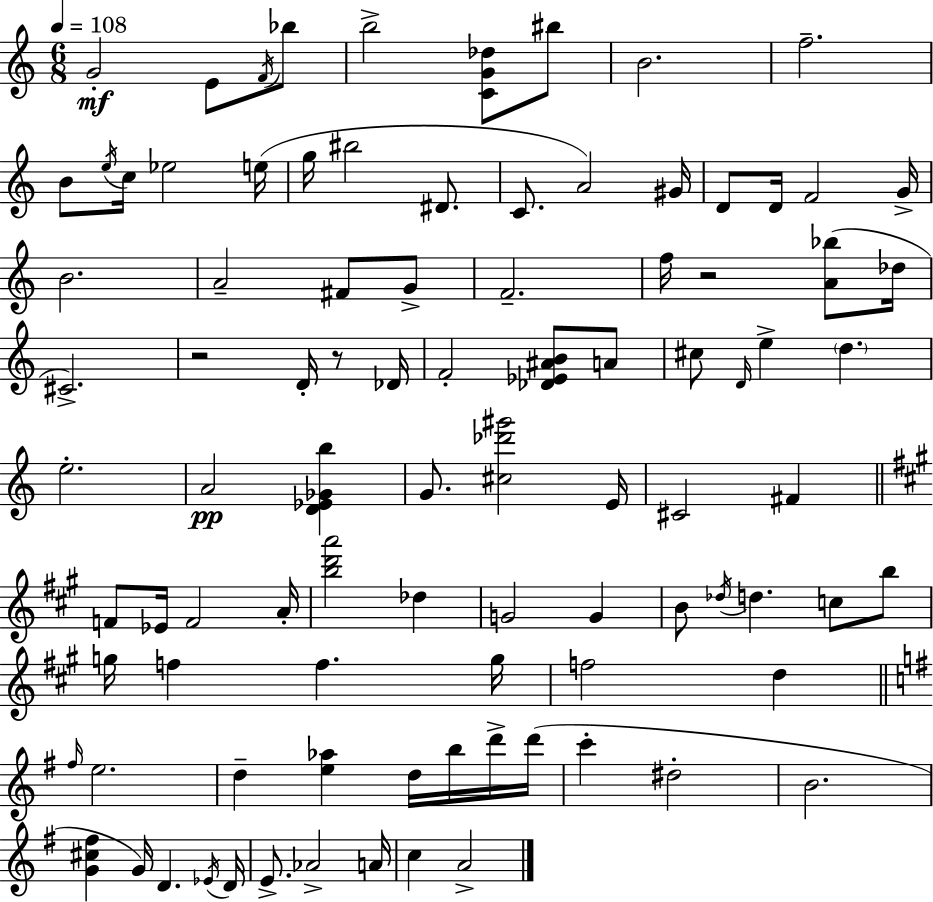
{
  \clef treble
  \numericTimeSignature
  \time 6/8
  \key a \minor
  \tempo 4 = 108
  g'2-.\mf e'8 \acciaccatura { f'16 } bes''8 | b''2-> <c' g' des''>8 bis''8 | b'2. | f''2.-- | \break b'8 \acciaccatura { e''16 } c''16 ees''2 e''16( | g''16 bis''2 dis'8. | c'8. a'2) gis'16 | d'8 d'16 f'2 g'16-> | \break b'2. | a'2-- fis'8 g'8-> | f'2.-- | f''16 r2 <a' bes''>8( des''16 | \break cis'2.->) | r2 d'16-. r8 des'16 | f'2-. <des' ees' ais' b'>8 a'8 | cis''8 \grace { d'16 } e''4-> \parenthesize d''4. | \break e''2.-. | a'2\pp <d' ees' ges' b''>4 | g'8. <cis'' des''' gis'''>2 e'16 | cis'2 fis'4 | \break \bar "||" \break \key a \major f'8 ees'16 f'2 a'16-. | <b'' d''' a'''>2 des''4 | g'2 g'4 | b'8 \acciaccatura { des''16 } d''4. c''8 b''8 | \break g''16 f''4 f''4. g''16 | f''2 d''4 | \bar "||" \break \key g \major \grace { fis''16 } e''2. | d''4-- <e'' aes''>4 d''16 b''16 d'''16-> d'''16( | c'''4-. dis''2-. | b'2. | \break <g' cis'' fis''>4 g'16) d'4. \acciaccatura { ees'16 } d'16 | e'8.-> aes'2-> a'16 | c''4 a'2-> | \bar "|."
}